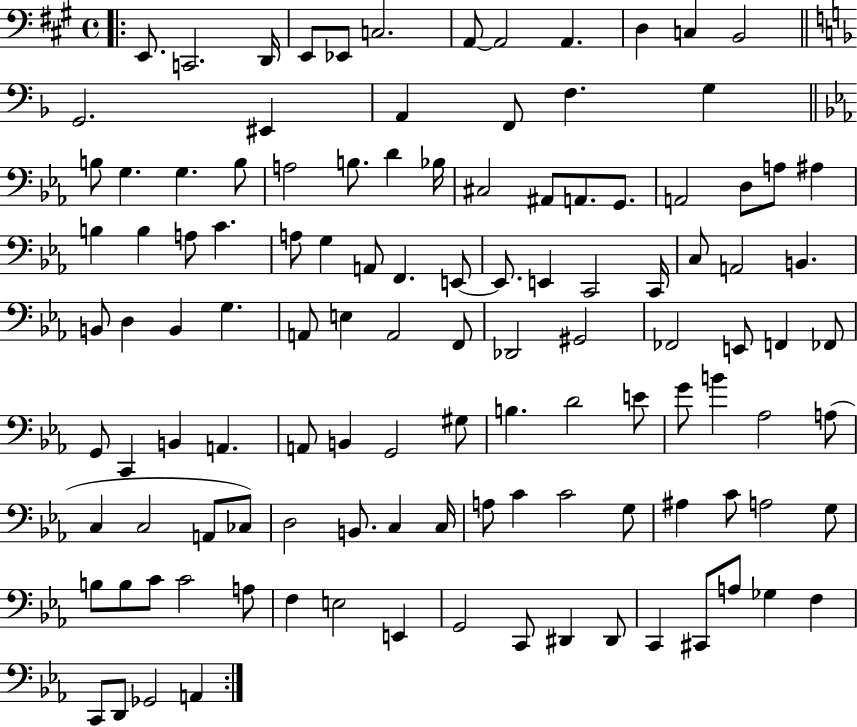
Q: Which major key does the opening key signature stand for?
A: A major